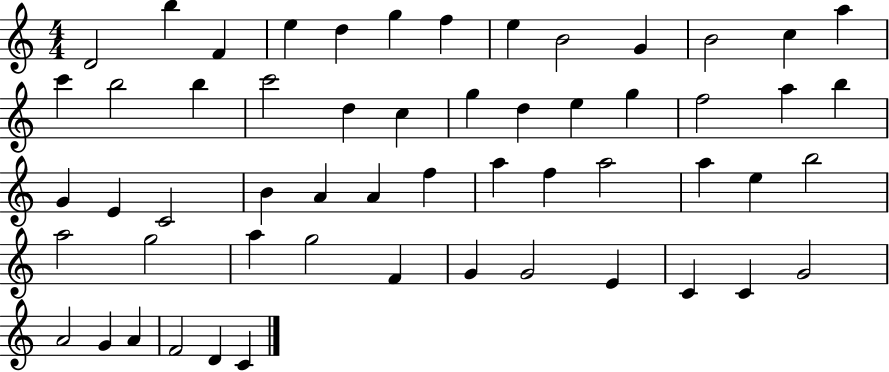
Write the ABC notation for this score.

X:1
T:
M:4/4
L:1/8
K:C
D4 b2 F2 | e2 d2 g2 f2 | e2 B4 G2 | B4 c2 a2 |
c'2 b4 b2 | c'4 d2 c2 | g2 d2 e2 g2 | f4 a2 b2 |
G2 E2 C4 | B2 A2 A2 f2 | a2 f2 a4 | a2 e2 b4 |
a4 g4 | a2 g4 F2 | G2 G4 E2 | C2 C2 G4 |
A4 G2 A2 | F4 D2 C2 |]